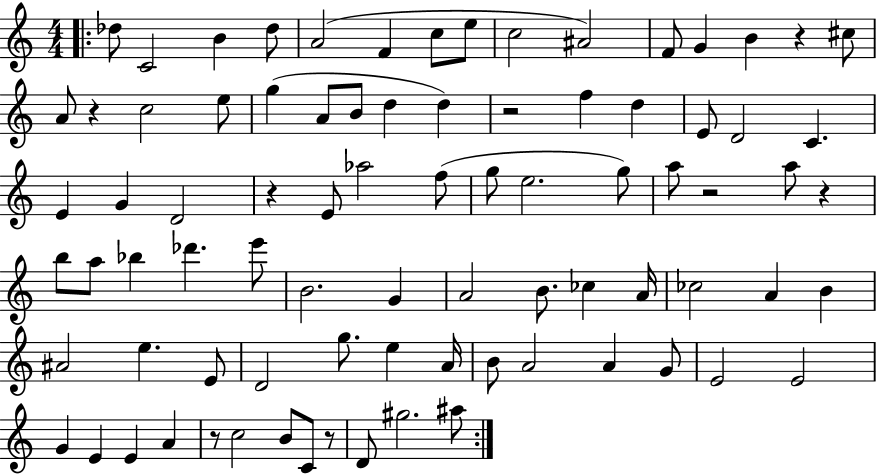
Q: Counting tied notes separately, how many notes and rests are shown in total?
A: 83